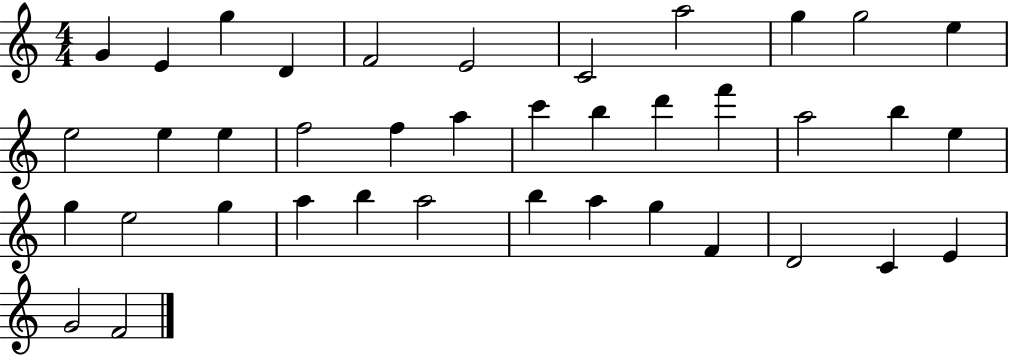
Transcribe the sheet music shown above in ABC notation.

X:1
T:
M:4/4
L:1/8
K:C
G2 E2 g2 D2 | F4 E4 | C4 a4 | g2 g4 e2 |
e4 e2 e2 | f4 f2 a2 | c'2 b2 d'2 f'2 | a4 b2 e2 |
g2 e4 g2 | a2 b2 a4 | b2 a2 g2 F2 | D4 C2 E2 |
G4 F4 |]